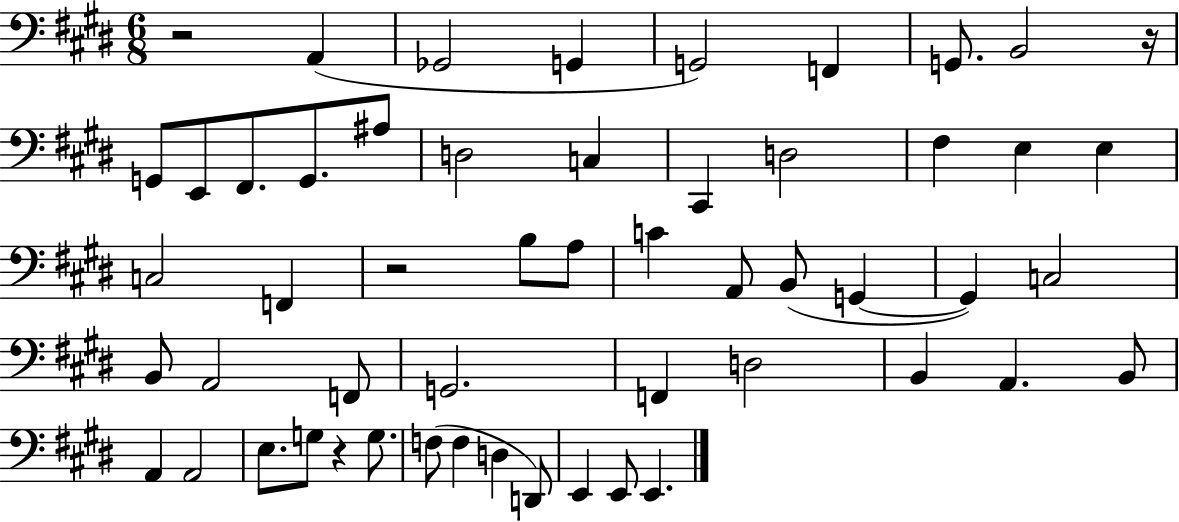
R/h A2/q Gb2/h G2/q G2/h F2/q G2/e. B2/h R/s G2/e E2/e F#2/e. G2/e. A#3/e D3/h C3/q C#2/q D3/h F#3/q E3/q E3/q C3/h F2/q R/h B3/e A3/e C4/q A2/e B2/e G2/q G2/q C3/h B2/e A2/h F2/e G2/h. F2/q D3/h B2/q A2/q. B2/e A2/q A2/h E3/e. G3/e R/q G3/e. F3/e F3/q D3/q D2/e E2/q E2/e E2/q.